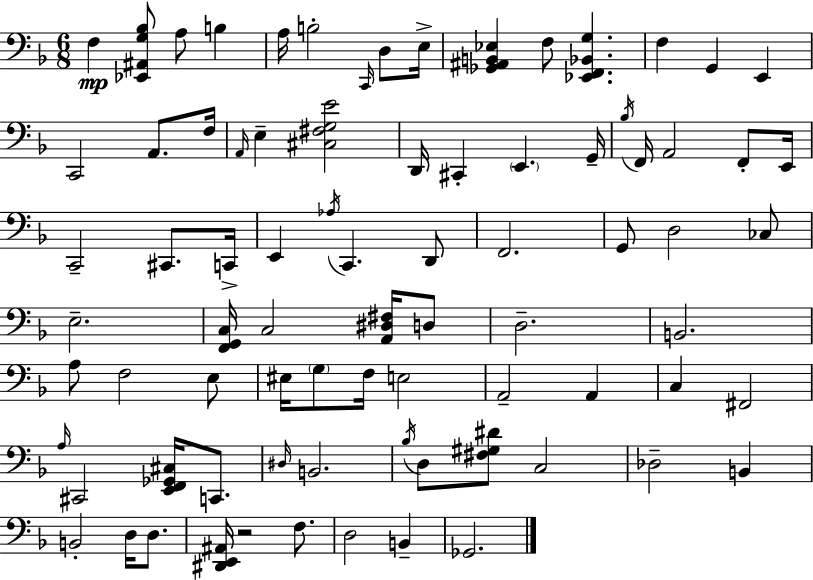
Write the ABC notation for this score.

X:1
T:
M:6/8
L:1/8
K:F clef=bass
!mp!F,2 [_E,,^A,,G,B,] =A, =B,2 | A,/2 .=B,4 {C,,/2} D, !accent!E,/2 | [_G,,^A,,=B,,_E,]2 F, [_E,,F,,_B,,=G,]3 | F,2 G,,2 E,,2 |
C,,4 A,,3/2 F,/2 | {A,,/2} !tenuto!E,2 [^C,^F,G,E]4 | D,,/2 .^C,,2 E,,3 !tenuto!G,,/2 | {/B,/2} F,,/2 A,,4 .F,, E,,/2 |
!tenuto!C,,4 ^C,,3/2 !accent!=C,,/2 | E,,2 {/_A,/2} C,,3 D,, | F,,6 | G,, D,4 _C, |
!tenuto!E,6 | [F,,G,,C,]/2 C,4 [A,,^D,^F,]/2 =D, | !tenuto!D,6 | =B,,6 |
A, F,4 E, | ^E,/2 G, F,/2 =E,4 | !tenuto!A,,4 A,,2 | C,2 ^F,,4 |
{A,/2} ^C,,4 [E,,F,,_G,,^C,]/2 =C,,3/2 | {^D,/2} =B,,6 | {/B,/2} D, [^F,^G,^D] C,4 | !tenuto!_D,4 =B,,2 |
.=B,,4 D,/2 D,3/2 | [^D,,E,,^A,,]/2 z4 F,3/2 | D,4 !tenuto!=B,,2 | _G,,6 |]